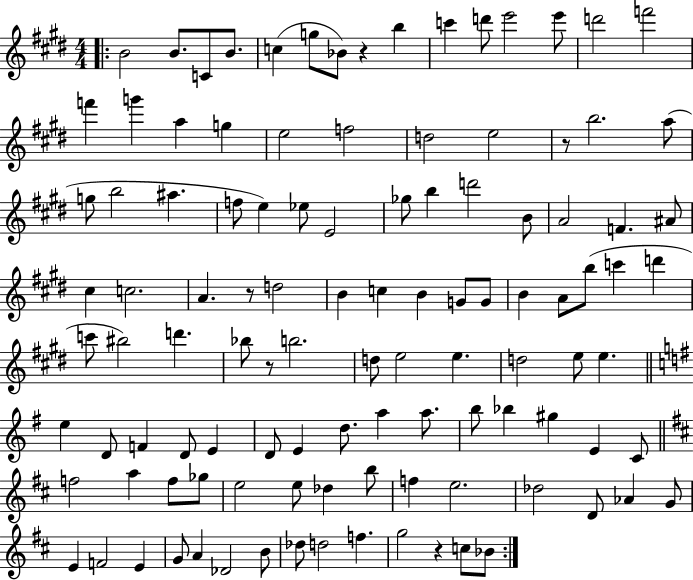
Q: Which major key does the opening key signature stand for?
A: E major